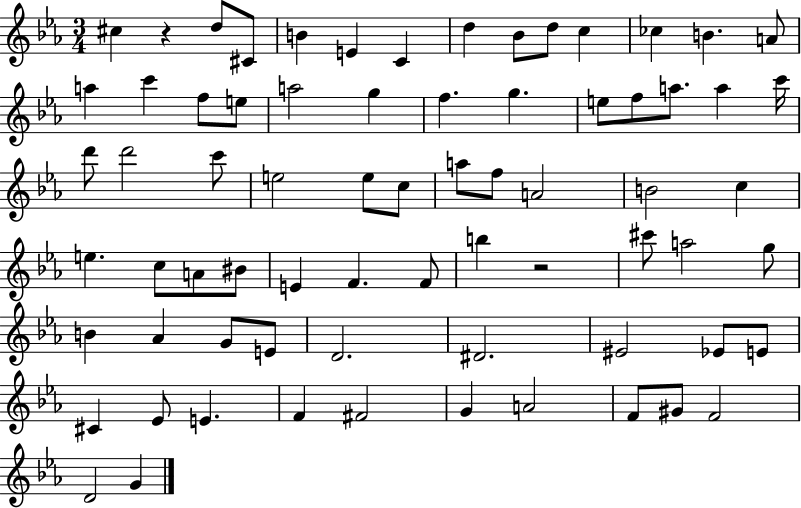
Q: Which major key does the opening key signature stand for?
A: Eb major